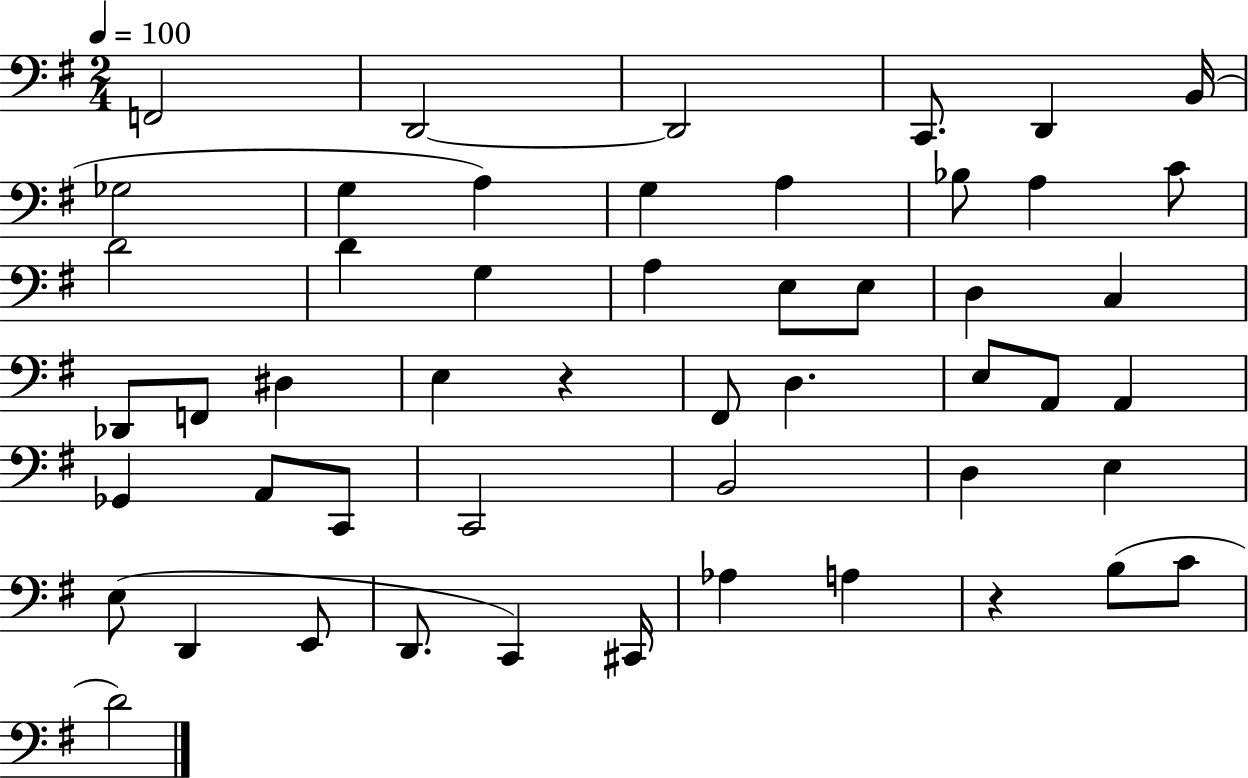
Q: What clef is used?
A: bass